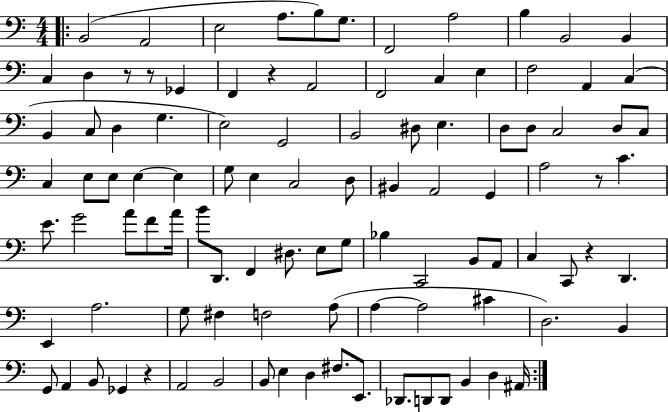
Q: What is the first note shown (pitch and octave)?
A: B2